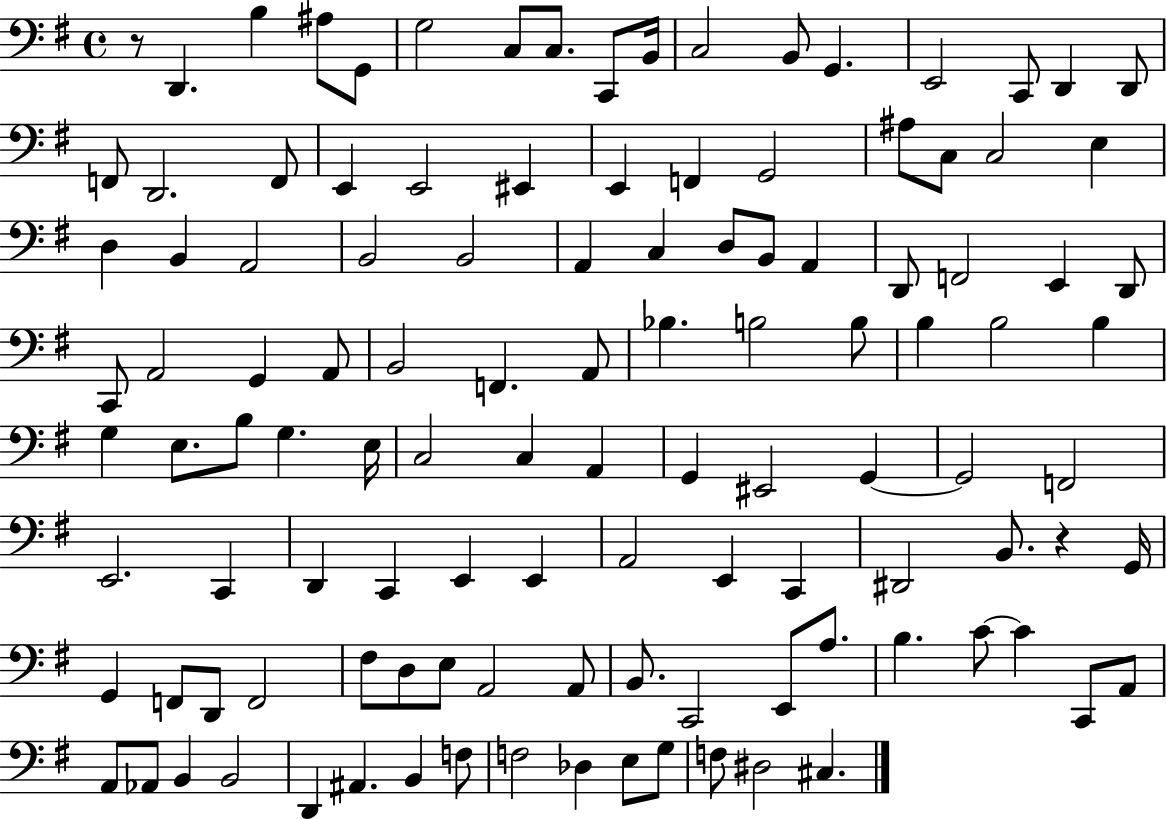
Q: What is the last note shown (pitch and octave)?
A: C#3